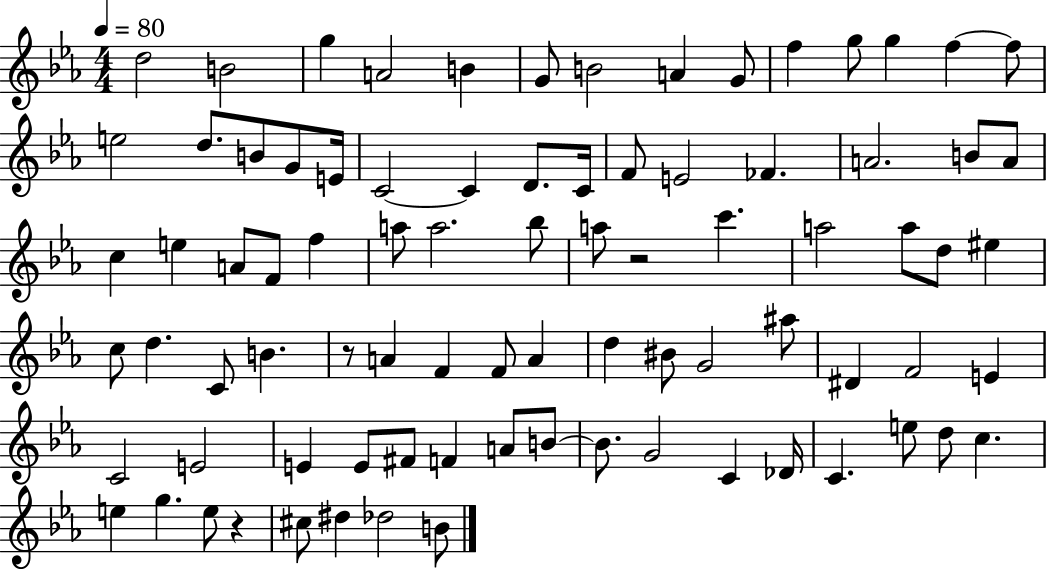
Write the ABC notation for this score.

X:1
T:
M:4/4
L:1/8
Q:1/4=80
K:Eb
d4 =B4 | g2 =A4 =B2 | G =B4 =A2 G | f2 g g2 f2- f |
=e4 d3/2 =B G =E/2 | C4- C2 D3/2 C/2 | F =E4 _F3 | =A6 =B =A |
c2 =e2 =A F f2 | =a =a6 b | =a z4 c'3 | =a4 =a d ^e2 |
c d3 C =B3 | z =A2 F2 F =A2 | d2 ^B G4 ^a | ^D2 F4 =E2 |
C4 =E4 | =E2 =E ^F =F2 =A =B- | =B3/2 G4 C2 _D/2 | C3 =e d c3 |
=e2 g3 =e z2 | ^c ^d2 _d4 =B |]